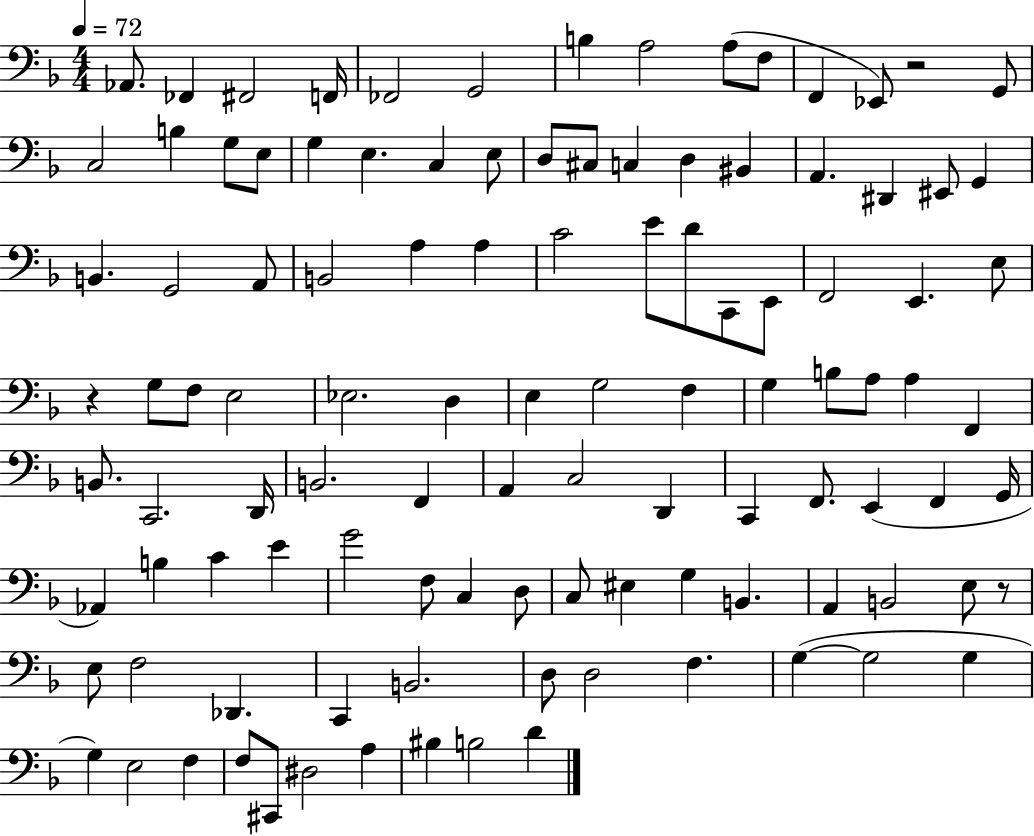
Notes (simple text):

Ab2/e. Fb2/q F#2/h F2/s Fb2/h G2/h B3/q A3/h A3/e F3/e F2/q Eb2/e R/h G2/e C3/h B3/q G3/e E3/e G3/q E3/q. C3/q E3/e D3/e C#3/e C3/q D3/q B#2/q A2/q. D#2/q E#2/e G2/q B2/q. G2/h A2/e B2/h A3/q A3/q C4/h E4/e D4/e C2/e E2/e F2/h E2/q. E3/e R/q G3/e F3/e E3/h Eb3/h. D3/q E3/q G3/h F3/q G3/q B3/e A3/e A3/q F2/q B2/e. C2/h. D2/s B2/h. F2/q A2/q C3/h D2/q C2/q F2/e. E2/q F2/q G2/s Ab2/q B3/q C4/q E4/q G4/h F3/e C3/q D3/e C3/e E#3/q G3/q B2/q. A2/q B2/h E3/e R/e E3/e F3/h Db2/q. C2/q B2/h. D3/e D3/h F3/q. G3/q G3/h G3/q G3/q E3/h F3/q F3/e C#2/e D#3/h A3/q B#3/q B3/h D4/q